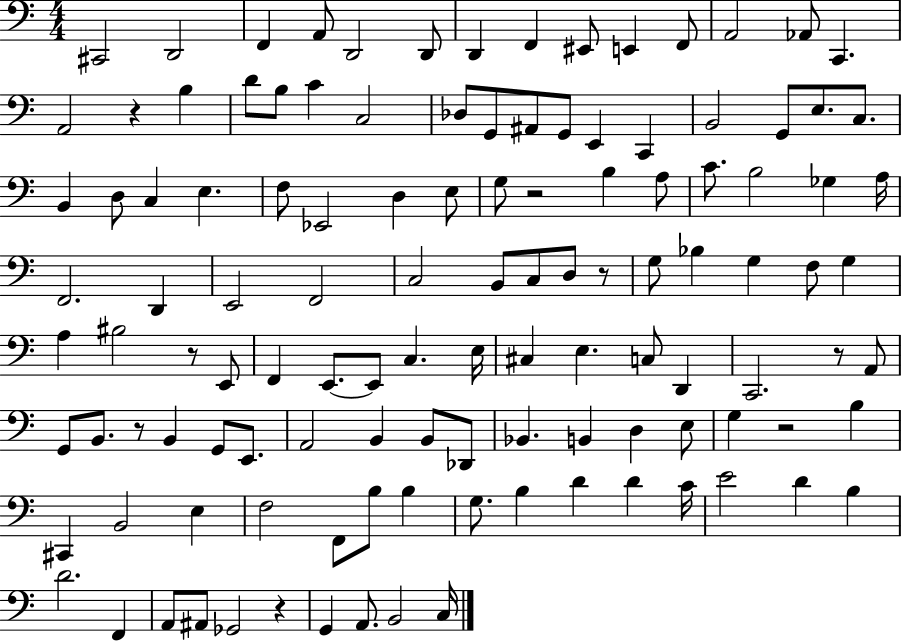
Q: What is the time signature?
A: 4/4